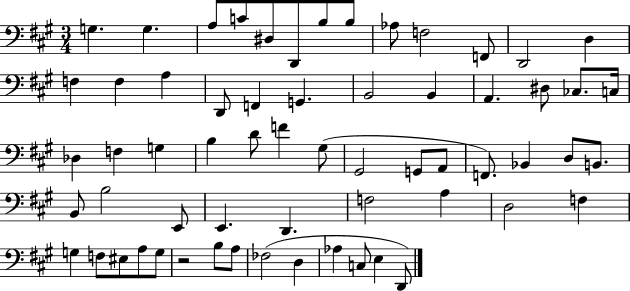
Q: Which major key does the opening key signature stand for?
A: A major